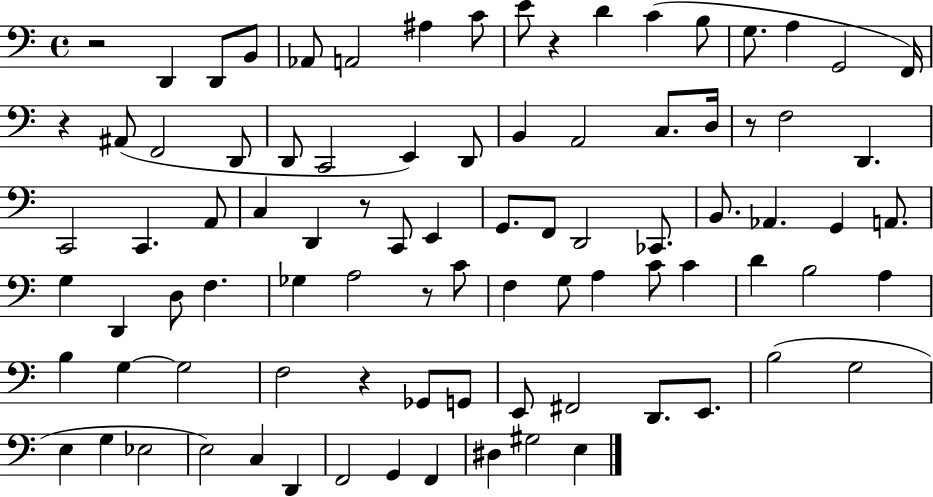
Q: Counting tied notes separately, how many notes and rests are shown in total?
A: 89